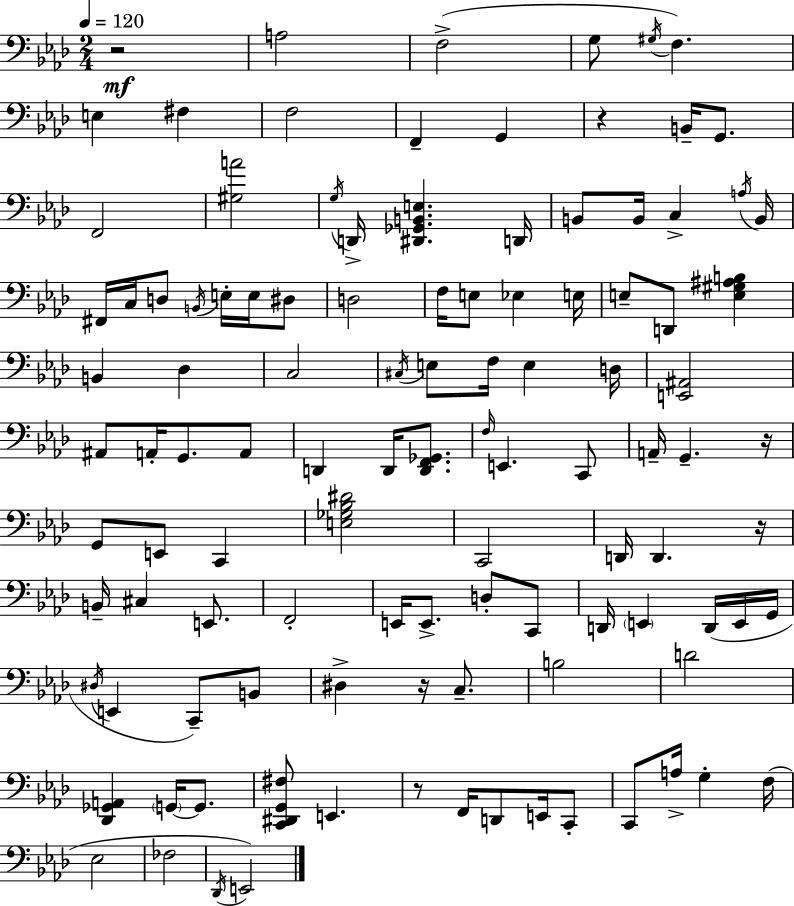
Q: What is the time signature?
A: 2/4